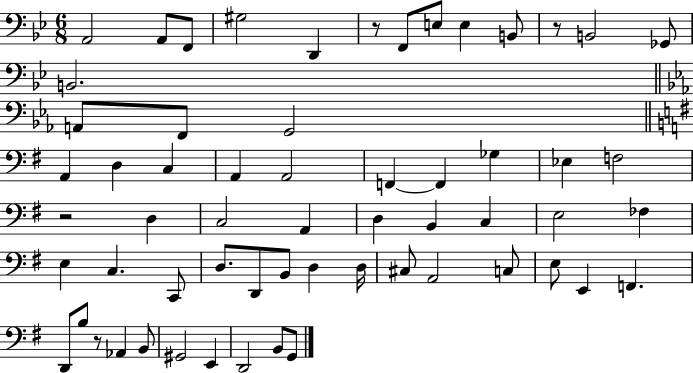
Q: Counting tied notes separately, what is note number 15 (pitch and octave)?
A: G2